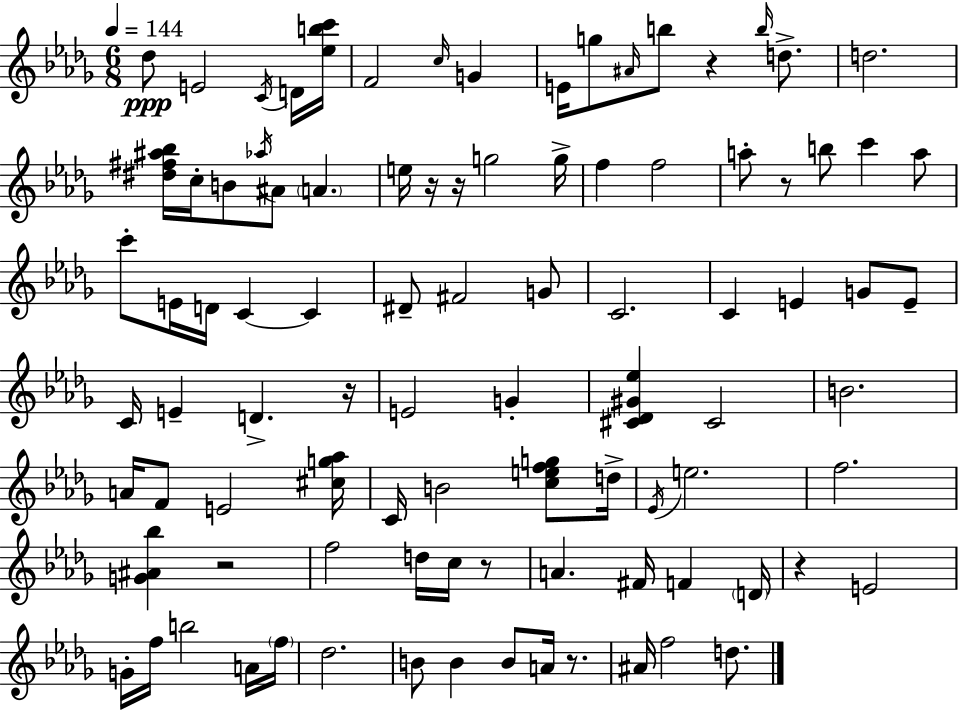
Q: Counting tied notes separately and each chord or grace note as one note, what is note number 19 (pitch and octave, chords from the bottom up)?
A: Ab5